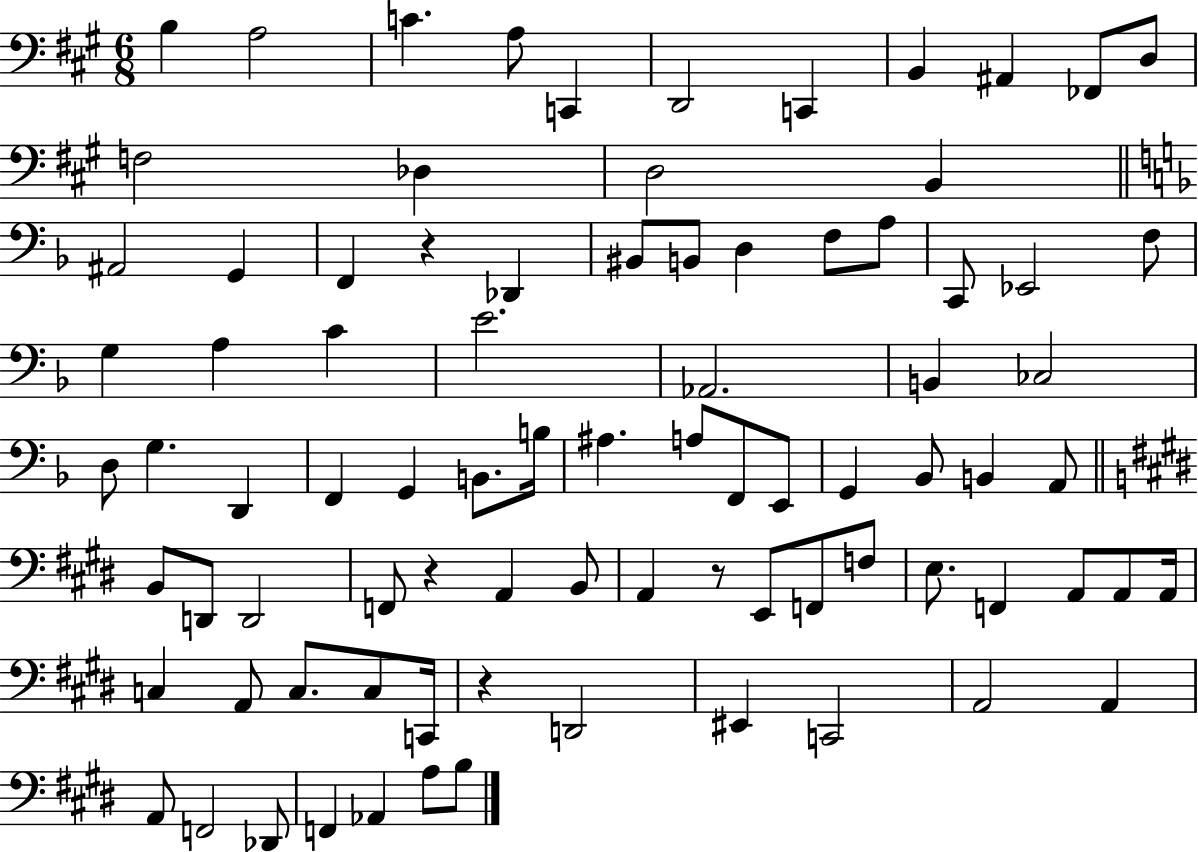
B3/q A3/h C4/q. A3/e C2/q D2/h C2/q B2/q A#2/q Fb2/e D3/e F3/h Db3/q D3/h B2/q A#2/h G2/q F2/q R/q Db2/q B#2/e B2/e D3/q F3/e A3/e C2/e Eb2/h F3/e G3/q A3/q C4/q E4/h. Ab2/h. B2/q Cb3/h D3/e G3/q. D2/q F2/q G2/q B2/e. B3/s A#3/q. A3/e F2/e E2/e G2/q Bb2/e B2/q A2/e B2/e D2/e D2/h F2/e R/q A2/q B2/e A2/q R/e E2/e F2/e F3/e E3/e. F2/q A2/e A2/e A2/s C3/q A2/e C3/e. C3/e C2/s R/q D2/h E#2/q C2/h A2/h A2/q A2/e F2/h Db2/e F2/q Ab2/q A3/e B3/e